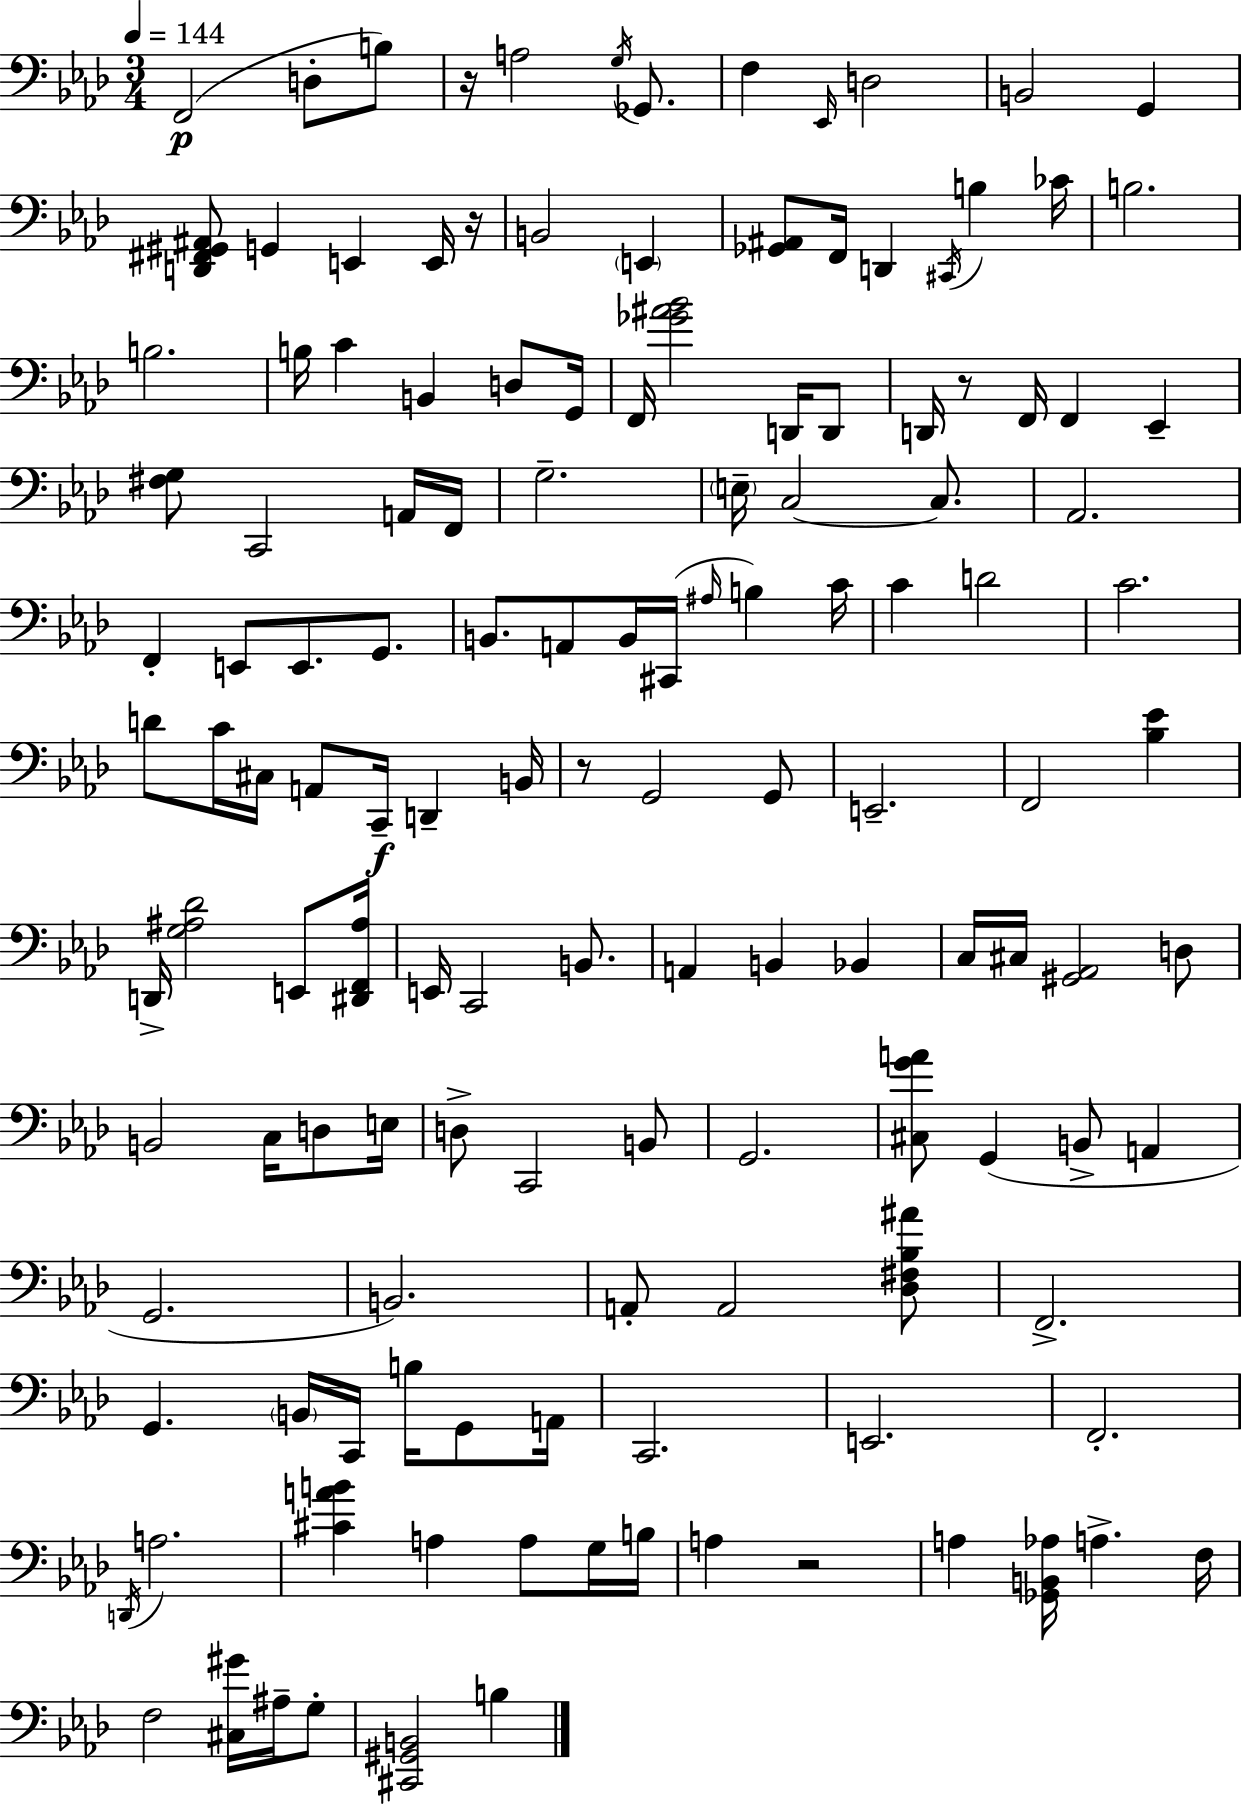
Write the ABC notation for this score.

X:1
T:
M:3/4
L:1/8
Q:1/4=144
K:Ab clef=bass
(!p!F,,4 .=D, =B,) | z/2 =A,4 {/G,/2} _G,,3/2 | F,2 {E,,/2} =D,4 | =B,,4 G,,2 |
[=D,,^F,,^G,,^A,,] =G,,2 =E,,2 =E,,/2 z/2 | =B,,4 =E,,2 | [_G,,^A,,] F,,/2 =D,,2 {/^C,,/2} =B,2 _C/2 | =B,6 |
=B,6 | =B,/2 C2 =B,,2 =D, G,,/2 | F,,/2 [_G^AB]4 =D,,/2 =D,, | =D,,/2 z F,,/2 F,,2 !tenuto!E,,2 |
[^F,G,] C,,4 =A,,/2 =F,,/2 | !tenuto!G,6 | !tenuto!=E,/2 C,4- C,3/2 | A,,6 |
.F,,2 =E,, =E,,3/2 G,,3/2 | =B,,3/2 =A,, =B,,/2 (^C,,/2 {^A,/2} =B,2) =C/2 | C2 =D4 | C6 |
=D C/2 ^C,/2 =A,, !f!!tenuto!=C,,/2 !tenuto!=D,,2 =B,,/2 | z G,,4 G,, | !tenuto!=E,,6 | F,,4 [B,E]2 |
!accent!=D,,/2 [G,^A,_D]4 =E,, [^D,,F,,^A,]/2 | =E,,/2 C,,4 =B,,3/2 | =A,,2 =B,,2 _B,,2 | C,/2 ^C,/2 [^G,,A,,]4 =D, |
=B,,4 C,/2 =D, =E,/2 | !accent!=D, C,,4 =B,, | G,,6 | [^C,G=A] (G,,2 !accent!=B,, =A,,2 |
G,,6 | =B,,6) | .=A,, =A,,4 [D,^F,B,^A] | !accent!F,,6 |
G,,3 =B,,/2 C,,/2 =B,/2 G,, =A,,/2 | C,,6 | =E,,6 | .F,,6 |
{/=D,,/2} =A,6 | [^C=A=B]2 =A,2 =A, G,/2 =B,/2 | =A,2 z4 | =A,2 [_G,,=B,,_A,]/2 !accent!=A,3 F,/2 |
F,4 [^C,^G]/2 !tenuto!^A,/2 .=G, | [^C,,^G,,=B,,]4 =B,2 |]